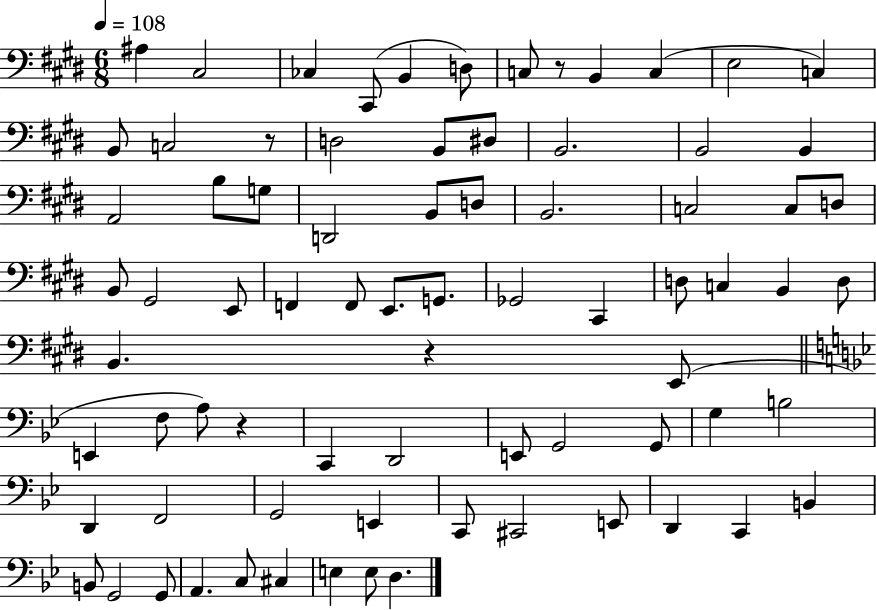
A#3/q C#3/h Cb3/q C#2/e B2/q D3/e C3/e R/e B2/q C3/q E3/h C3/q B2/e C3/h R/e D3/h B2/e D#3/e B2/h. B2/h B2/q A2/h B3/e G3/e D2/h B2/e D3/e B2/h. C3/h C3/e D3/e B2/e G#2/h E2/e F2/q F2/e E2/e. G2/e. Gb2/h C#2/q D3/e C3/q B2/q D3/e B2/q. R/q E2/e E2/q F3/e A3/e R/q C2/q D2/h E2/e G2/h G2/e G3/q B3/h D2/q F2/h G2/h E2/q C2/e C#2/h E2/e D2/q C2/q B2/q B2/e G2/h G2/e A2/q. C3/e C#3/q E3/q E3/e D3/q.